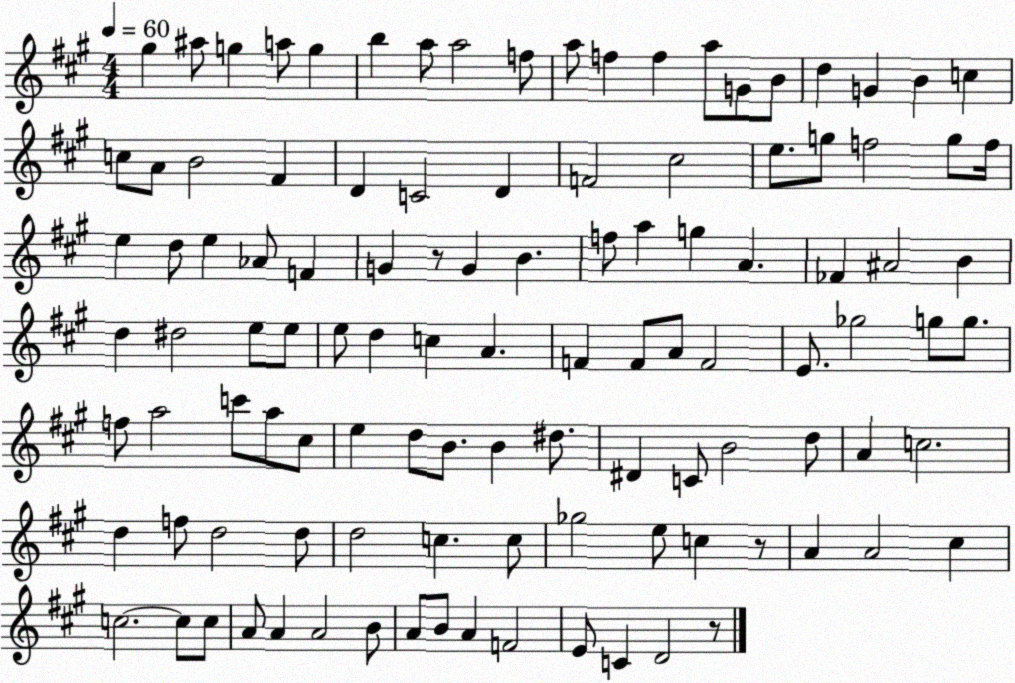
X:1
T:
M:4/4
L:1/8
Q:1/4=60
K:A
g2 ^a =g2 =a =g2 | b2 a a4 =f | a =f2 =f2 a =G B | d2 =G2 B2 =c2 |
=c A B4 F2 | D2 =C4 D2 | =F4 c4 | e3/2 =g =f4 =g =f/2 |
e2 d e2 _A =F2 | =G2 z =G2 B3 | =f a2 =g2 A3 | _F2 ^A4 B2 |
d2 ^d4 e e | e d2 =c2 A3 | =F2 =F A =F4 | E3/2 _g4 =g =g3/2 |
=f a4 =c' a ^c | e2 d B3/2 B2 ^d3/2 | ^D2 =C B4 =d | A2 =c6 |
d2 =f d4 d | d4 =c3 =c | _g4 e =c2 z | A2 A4 c2 |
=c6- =c =c | A A2 A4 B | A B A2 =F4 | E =C2 D4 z |]